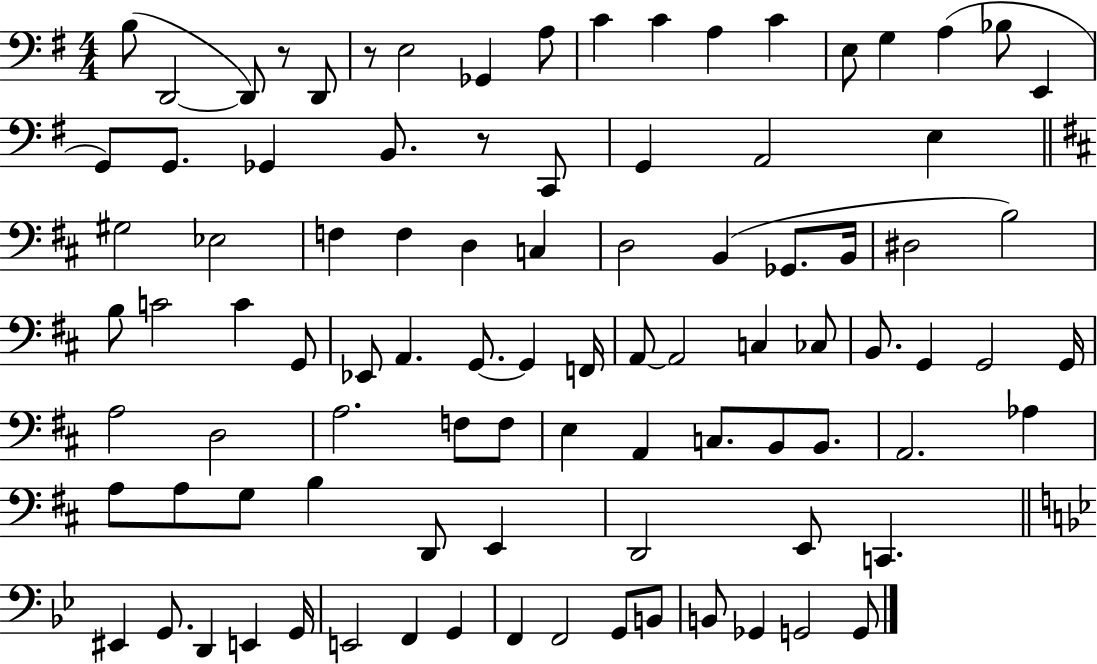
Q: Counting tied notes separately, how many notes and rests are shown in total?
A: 93